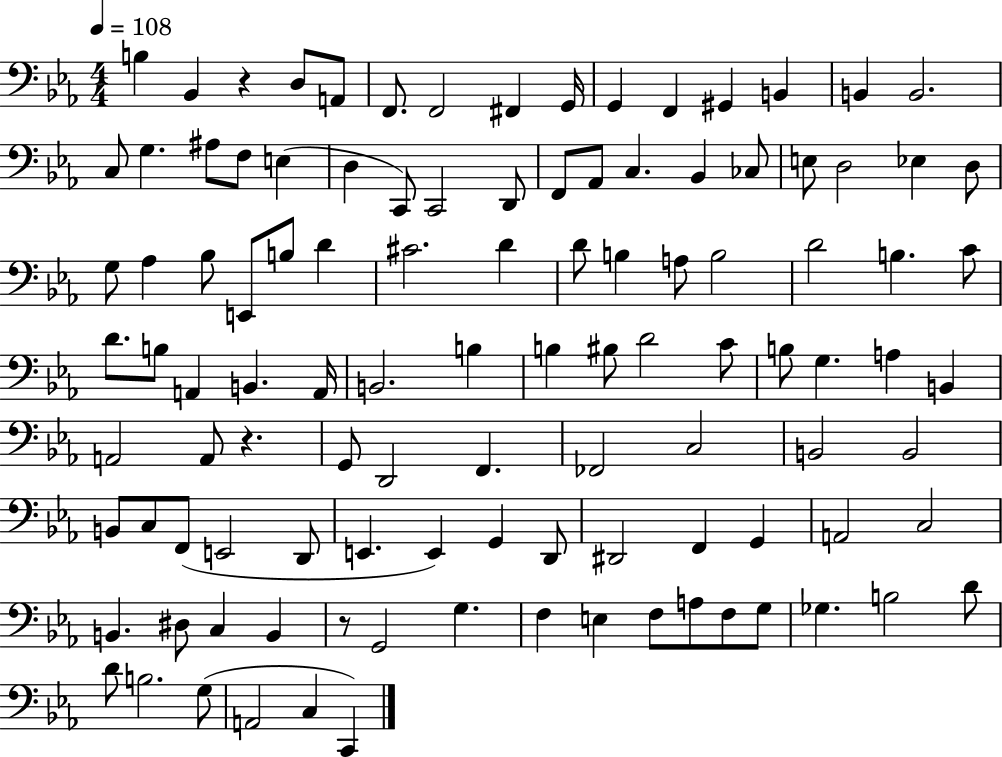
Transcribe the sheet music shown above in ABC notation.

X:1
T:
M:4/4
L:1/8
Q:1/4=108
K:Eb clef=bass
=B,2 _B,,2 z2 D, =A,, | F,,3/2 F,,4 ^F,,2 G,,/2 | G,,2 F,,2 ^G,,2 =B,,2 | =B,,2 =B,,6 |
C, G,3 ^A, F, (=E,2 | D,2 C,,) C,,4 D,, | F,, A,, C,3 B,,2 _C, | =E, D,4 _E,2 D, |
G, A,2 B, =E,, =B, D2 | ^C6 D2 | D =B,2 =A, =B,4 | D4 =B,3 C |
D3/2 =B, =A,,2 =B,,3 =A,,/2 | =B,,6 =B,2 | =B,2 ^B, D4 C | =B, G,3 =A,2 =B,,2 |
=A,,4 =A,, z3 | G,, D,,4 F,,3 | _F,,4 C,4 | =B,,4 =B,,4 |
=B,, C, (F,, =E,,4 D,, | =E,,3 =E,,2) G,,2 D,, | ^D,,4 F,,2 G,,2 | =A,,4 C,4 |
=B,,3 ^D, C,2 =B,,2 | z G,,4 G,3 | F,2 =E,2 F, =A, F, G, | _G,3 =B,4 D |
D =B,6 (G, | =A,,4 C,2 C,,2) |]